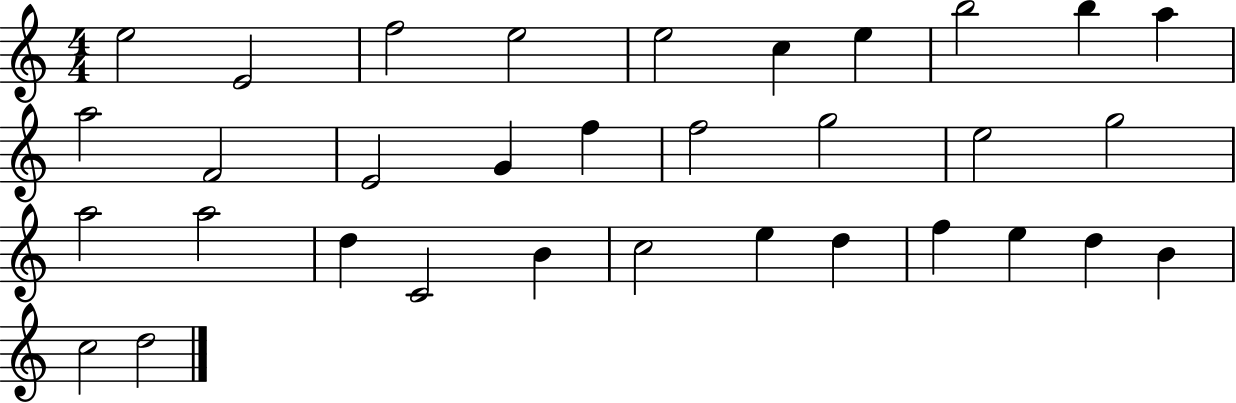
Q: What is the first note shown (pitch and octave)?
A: E5